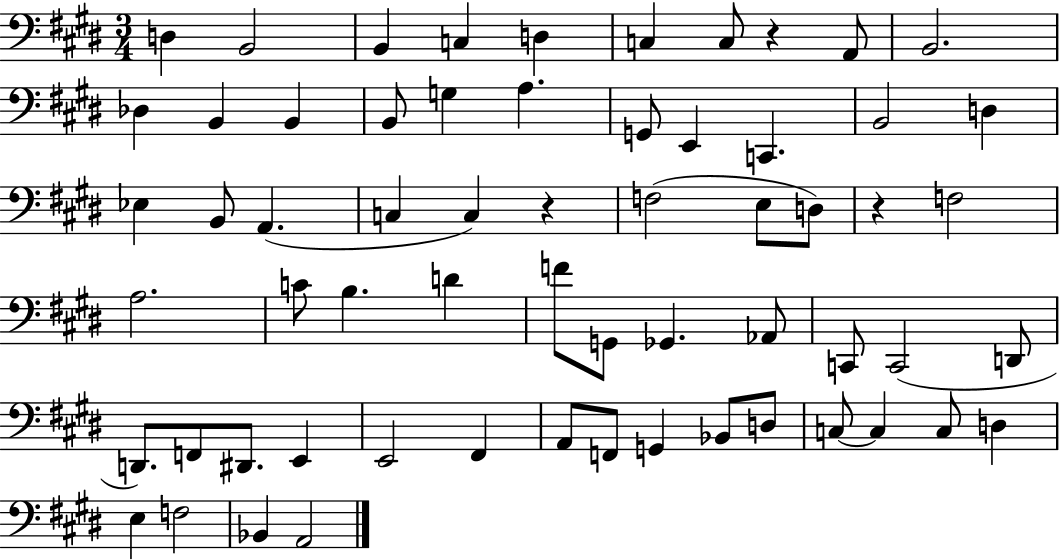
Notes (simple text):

D3/q B2/h B2/q C3/q D3/q C3/q C3/e R/q A2/e B2/h. Db3/q B2/q B2/q B2/e G3/q A3/q. G2/e E2/q C2/q. B2/h D3/q Eb3/q B2/e A2/q. C3/q C3/q R/q F3/h E3/e D3/e R/q F3/h A3/h. C4/e B3/q. D4/q F4/e G2/e Gb2/q. Ab2/e C2/e C2/h D2/e D2/e. F2/e D#2/e. E2/q E2/h F#2/q A2/e F2/e G2/q Bb2/e D3/e C3/e C3/q C3/e D3/q E3/q F3/h Bb2/q A2/h